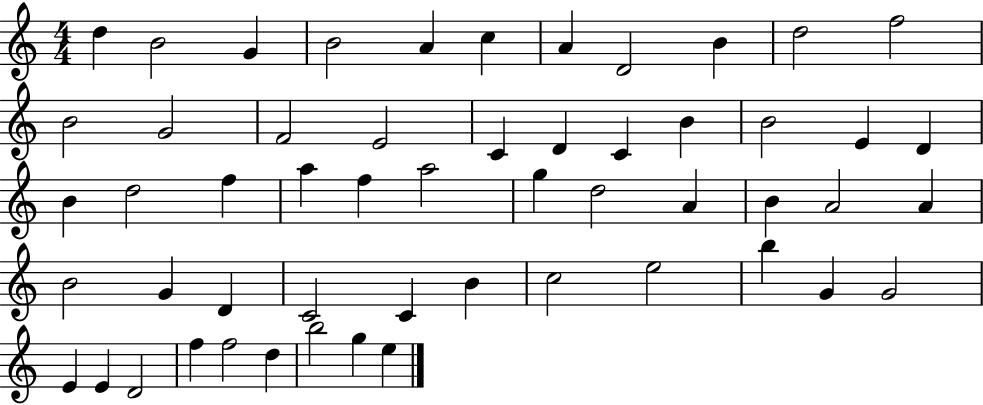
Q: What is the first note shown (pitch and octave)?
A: D5